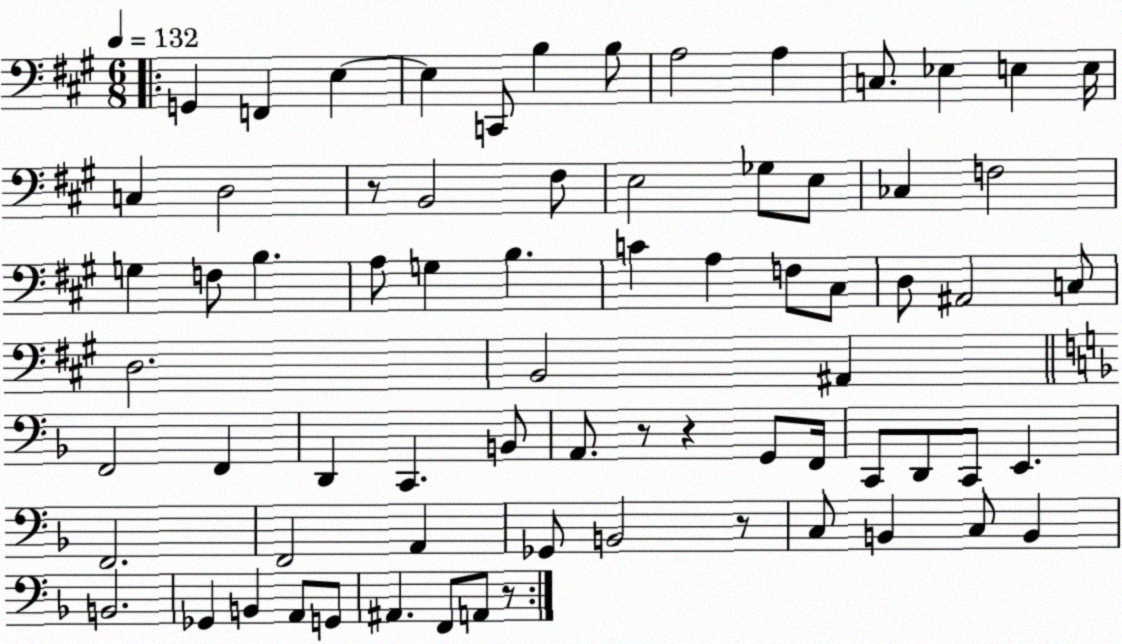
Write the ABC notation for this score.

X:1
T:
M:6/8
L:1/8
Q:1/4=132
K:A clef=bass
|: =G,,2 =F,,2 E,2- | E,2 =C,, B,2 B, | A,4 A,2 | =C,3/2 _E,2 =E,2 =E,/2 |
=C,2 D,4 | z B,,4 F, | E,4 _G, E, | _C,2 =F,4 |
=G,2 =F, B,3 | A, =G,2 B,3 | =C2 A,2 =F, ^C, | D, ^A,,4 =C, |
D,6 | B,,4 ^A,,2 ||
K:F clef=bass
F,,4 F,,2 | D,,2 C,,3 =B,, | A,,3/2 z z2 G,, F,,/2 | C,, D,, C,, E,,3 |
F,,6 | F,,4 A,,2 | _G,, =B,,4 z | C, =B,,2 C, =B,,2 |
=B,,6 | _G,,2 =B,,2 A,, =G,, | ^A,,3 F,, =A,, z :|